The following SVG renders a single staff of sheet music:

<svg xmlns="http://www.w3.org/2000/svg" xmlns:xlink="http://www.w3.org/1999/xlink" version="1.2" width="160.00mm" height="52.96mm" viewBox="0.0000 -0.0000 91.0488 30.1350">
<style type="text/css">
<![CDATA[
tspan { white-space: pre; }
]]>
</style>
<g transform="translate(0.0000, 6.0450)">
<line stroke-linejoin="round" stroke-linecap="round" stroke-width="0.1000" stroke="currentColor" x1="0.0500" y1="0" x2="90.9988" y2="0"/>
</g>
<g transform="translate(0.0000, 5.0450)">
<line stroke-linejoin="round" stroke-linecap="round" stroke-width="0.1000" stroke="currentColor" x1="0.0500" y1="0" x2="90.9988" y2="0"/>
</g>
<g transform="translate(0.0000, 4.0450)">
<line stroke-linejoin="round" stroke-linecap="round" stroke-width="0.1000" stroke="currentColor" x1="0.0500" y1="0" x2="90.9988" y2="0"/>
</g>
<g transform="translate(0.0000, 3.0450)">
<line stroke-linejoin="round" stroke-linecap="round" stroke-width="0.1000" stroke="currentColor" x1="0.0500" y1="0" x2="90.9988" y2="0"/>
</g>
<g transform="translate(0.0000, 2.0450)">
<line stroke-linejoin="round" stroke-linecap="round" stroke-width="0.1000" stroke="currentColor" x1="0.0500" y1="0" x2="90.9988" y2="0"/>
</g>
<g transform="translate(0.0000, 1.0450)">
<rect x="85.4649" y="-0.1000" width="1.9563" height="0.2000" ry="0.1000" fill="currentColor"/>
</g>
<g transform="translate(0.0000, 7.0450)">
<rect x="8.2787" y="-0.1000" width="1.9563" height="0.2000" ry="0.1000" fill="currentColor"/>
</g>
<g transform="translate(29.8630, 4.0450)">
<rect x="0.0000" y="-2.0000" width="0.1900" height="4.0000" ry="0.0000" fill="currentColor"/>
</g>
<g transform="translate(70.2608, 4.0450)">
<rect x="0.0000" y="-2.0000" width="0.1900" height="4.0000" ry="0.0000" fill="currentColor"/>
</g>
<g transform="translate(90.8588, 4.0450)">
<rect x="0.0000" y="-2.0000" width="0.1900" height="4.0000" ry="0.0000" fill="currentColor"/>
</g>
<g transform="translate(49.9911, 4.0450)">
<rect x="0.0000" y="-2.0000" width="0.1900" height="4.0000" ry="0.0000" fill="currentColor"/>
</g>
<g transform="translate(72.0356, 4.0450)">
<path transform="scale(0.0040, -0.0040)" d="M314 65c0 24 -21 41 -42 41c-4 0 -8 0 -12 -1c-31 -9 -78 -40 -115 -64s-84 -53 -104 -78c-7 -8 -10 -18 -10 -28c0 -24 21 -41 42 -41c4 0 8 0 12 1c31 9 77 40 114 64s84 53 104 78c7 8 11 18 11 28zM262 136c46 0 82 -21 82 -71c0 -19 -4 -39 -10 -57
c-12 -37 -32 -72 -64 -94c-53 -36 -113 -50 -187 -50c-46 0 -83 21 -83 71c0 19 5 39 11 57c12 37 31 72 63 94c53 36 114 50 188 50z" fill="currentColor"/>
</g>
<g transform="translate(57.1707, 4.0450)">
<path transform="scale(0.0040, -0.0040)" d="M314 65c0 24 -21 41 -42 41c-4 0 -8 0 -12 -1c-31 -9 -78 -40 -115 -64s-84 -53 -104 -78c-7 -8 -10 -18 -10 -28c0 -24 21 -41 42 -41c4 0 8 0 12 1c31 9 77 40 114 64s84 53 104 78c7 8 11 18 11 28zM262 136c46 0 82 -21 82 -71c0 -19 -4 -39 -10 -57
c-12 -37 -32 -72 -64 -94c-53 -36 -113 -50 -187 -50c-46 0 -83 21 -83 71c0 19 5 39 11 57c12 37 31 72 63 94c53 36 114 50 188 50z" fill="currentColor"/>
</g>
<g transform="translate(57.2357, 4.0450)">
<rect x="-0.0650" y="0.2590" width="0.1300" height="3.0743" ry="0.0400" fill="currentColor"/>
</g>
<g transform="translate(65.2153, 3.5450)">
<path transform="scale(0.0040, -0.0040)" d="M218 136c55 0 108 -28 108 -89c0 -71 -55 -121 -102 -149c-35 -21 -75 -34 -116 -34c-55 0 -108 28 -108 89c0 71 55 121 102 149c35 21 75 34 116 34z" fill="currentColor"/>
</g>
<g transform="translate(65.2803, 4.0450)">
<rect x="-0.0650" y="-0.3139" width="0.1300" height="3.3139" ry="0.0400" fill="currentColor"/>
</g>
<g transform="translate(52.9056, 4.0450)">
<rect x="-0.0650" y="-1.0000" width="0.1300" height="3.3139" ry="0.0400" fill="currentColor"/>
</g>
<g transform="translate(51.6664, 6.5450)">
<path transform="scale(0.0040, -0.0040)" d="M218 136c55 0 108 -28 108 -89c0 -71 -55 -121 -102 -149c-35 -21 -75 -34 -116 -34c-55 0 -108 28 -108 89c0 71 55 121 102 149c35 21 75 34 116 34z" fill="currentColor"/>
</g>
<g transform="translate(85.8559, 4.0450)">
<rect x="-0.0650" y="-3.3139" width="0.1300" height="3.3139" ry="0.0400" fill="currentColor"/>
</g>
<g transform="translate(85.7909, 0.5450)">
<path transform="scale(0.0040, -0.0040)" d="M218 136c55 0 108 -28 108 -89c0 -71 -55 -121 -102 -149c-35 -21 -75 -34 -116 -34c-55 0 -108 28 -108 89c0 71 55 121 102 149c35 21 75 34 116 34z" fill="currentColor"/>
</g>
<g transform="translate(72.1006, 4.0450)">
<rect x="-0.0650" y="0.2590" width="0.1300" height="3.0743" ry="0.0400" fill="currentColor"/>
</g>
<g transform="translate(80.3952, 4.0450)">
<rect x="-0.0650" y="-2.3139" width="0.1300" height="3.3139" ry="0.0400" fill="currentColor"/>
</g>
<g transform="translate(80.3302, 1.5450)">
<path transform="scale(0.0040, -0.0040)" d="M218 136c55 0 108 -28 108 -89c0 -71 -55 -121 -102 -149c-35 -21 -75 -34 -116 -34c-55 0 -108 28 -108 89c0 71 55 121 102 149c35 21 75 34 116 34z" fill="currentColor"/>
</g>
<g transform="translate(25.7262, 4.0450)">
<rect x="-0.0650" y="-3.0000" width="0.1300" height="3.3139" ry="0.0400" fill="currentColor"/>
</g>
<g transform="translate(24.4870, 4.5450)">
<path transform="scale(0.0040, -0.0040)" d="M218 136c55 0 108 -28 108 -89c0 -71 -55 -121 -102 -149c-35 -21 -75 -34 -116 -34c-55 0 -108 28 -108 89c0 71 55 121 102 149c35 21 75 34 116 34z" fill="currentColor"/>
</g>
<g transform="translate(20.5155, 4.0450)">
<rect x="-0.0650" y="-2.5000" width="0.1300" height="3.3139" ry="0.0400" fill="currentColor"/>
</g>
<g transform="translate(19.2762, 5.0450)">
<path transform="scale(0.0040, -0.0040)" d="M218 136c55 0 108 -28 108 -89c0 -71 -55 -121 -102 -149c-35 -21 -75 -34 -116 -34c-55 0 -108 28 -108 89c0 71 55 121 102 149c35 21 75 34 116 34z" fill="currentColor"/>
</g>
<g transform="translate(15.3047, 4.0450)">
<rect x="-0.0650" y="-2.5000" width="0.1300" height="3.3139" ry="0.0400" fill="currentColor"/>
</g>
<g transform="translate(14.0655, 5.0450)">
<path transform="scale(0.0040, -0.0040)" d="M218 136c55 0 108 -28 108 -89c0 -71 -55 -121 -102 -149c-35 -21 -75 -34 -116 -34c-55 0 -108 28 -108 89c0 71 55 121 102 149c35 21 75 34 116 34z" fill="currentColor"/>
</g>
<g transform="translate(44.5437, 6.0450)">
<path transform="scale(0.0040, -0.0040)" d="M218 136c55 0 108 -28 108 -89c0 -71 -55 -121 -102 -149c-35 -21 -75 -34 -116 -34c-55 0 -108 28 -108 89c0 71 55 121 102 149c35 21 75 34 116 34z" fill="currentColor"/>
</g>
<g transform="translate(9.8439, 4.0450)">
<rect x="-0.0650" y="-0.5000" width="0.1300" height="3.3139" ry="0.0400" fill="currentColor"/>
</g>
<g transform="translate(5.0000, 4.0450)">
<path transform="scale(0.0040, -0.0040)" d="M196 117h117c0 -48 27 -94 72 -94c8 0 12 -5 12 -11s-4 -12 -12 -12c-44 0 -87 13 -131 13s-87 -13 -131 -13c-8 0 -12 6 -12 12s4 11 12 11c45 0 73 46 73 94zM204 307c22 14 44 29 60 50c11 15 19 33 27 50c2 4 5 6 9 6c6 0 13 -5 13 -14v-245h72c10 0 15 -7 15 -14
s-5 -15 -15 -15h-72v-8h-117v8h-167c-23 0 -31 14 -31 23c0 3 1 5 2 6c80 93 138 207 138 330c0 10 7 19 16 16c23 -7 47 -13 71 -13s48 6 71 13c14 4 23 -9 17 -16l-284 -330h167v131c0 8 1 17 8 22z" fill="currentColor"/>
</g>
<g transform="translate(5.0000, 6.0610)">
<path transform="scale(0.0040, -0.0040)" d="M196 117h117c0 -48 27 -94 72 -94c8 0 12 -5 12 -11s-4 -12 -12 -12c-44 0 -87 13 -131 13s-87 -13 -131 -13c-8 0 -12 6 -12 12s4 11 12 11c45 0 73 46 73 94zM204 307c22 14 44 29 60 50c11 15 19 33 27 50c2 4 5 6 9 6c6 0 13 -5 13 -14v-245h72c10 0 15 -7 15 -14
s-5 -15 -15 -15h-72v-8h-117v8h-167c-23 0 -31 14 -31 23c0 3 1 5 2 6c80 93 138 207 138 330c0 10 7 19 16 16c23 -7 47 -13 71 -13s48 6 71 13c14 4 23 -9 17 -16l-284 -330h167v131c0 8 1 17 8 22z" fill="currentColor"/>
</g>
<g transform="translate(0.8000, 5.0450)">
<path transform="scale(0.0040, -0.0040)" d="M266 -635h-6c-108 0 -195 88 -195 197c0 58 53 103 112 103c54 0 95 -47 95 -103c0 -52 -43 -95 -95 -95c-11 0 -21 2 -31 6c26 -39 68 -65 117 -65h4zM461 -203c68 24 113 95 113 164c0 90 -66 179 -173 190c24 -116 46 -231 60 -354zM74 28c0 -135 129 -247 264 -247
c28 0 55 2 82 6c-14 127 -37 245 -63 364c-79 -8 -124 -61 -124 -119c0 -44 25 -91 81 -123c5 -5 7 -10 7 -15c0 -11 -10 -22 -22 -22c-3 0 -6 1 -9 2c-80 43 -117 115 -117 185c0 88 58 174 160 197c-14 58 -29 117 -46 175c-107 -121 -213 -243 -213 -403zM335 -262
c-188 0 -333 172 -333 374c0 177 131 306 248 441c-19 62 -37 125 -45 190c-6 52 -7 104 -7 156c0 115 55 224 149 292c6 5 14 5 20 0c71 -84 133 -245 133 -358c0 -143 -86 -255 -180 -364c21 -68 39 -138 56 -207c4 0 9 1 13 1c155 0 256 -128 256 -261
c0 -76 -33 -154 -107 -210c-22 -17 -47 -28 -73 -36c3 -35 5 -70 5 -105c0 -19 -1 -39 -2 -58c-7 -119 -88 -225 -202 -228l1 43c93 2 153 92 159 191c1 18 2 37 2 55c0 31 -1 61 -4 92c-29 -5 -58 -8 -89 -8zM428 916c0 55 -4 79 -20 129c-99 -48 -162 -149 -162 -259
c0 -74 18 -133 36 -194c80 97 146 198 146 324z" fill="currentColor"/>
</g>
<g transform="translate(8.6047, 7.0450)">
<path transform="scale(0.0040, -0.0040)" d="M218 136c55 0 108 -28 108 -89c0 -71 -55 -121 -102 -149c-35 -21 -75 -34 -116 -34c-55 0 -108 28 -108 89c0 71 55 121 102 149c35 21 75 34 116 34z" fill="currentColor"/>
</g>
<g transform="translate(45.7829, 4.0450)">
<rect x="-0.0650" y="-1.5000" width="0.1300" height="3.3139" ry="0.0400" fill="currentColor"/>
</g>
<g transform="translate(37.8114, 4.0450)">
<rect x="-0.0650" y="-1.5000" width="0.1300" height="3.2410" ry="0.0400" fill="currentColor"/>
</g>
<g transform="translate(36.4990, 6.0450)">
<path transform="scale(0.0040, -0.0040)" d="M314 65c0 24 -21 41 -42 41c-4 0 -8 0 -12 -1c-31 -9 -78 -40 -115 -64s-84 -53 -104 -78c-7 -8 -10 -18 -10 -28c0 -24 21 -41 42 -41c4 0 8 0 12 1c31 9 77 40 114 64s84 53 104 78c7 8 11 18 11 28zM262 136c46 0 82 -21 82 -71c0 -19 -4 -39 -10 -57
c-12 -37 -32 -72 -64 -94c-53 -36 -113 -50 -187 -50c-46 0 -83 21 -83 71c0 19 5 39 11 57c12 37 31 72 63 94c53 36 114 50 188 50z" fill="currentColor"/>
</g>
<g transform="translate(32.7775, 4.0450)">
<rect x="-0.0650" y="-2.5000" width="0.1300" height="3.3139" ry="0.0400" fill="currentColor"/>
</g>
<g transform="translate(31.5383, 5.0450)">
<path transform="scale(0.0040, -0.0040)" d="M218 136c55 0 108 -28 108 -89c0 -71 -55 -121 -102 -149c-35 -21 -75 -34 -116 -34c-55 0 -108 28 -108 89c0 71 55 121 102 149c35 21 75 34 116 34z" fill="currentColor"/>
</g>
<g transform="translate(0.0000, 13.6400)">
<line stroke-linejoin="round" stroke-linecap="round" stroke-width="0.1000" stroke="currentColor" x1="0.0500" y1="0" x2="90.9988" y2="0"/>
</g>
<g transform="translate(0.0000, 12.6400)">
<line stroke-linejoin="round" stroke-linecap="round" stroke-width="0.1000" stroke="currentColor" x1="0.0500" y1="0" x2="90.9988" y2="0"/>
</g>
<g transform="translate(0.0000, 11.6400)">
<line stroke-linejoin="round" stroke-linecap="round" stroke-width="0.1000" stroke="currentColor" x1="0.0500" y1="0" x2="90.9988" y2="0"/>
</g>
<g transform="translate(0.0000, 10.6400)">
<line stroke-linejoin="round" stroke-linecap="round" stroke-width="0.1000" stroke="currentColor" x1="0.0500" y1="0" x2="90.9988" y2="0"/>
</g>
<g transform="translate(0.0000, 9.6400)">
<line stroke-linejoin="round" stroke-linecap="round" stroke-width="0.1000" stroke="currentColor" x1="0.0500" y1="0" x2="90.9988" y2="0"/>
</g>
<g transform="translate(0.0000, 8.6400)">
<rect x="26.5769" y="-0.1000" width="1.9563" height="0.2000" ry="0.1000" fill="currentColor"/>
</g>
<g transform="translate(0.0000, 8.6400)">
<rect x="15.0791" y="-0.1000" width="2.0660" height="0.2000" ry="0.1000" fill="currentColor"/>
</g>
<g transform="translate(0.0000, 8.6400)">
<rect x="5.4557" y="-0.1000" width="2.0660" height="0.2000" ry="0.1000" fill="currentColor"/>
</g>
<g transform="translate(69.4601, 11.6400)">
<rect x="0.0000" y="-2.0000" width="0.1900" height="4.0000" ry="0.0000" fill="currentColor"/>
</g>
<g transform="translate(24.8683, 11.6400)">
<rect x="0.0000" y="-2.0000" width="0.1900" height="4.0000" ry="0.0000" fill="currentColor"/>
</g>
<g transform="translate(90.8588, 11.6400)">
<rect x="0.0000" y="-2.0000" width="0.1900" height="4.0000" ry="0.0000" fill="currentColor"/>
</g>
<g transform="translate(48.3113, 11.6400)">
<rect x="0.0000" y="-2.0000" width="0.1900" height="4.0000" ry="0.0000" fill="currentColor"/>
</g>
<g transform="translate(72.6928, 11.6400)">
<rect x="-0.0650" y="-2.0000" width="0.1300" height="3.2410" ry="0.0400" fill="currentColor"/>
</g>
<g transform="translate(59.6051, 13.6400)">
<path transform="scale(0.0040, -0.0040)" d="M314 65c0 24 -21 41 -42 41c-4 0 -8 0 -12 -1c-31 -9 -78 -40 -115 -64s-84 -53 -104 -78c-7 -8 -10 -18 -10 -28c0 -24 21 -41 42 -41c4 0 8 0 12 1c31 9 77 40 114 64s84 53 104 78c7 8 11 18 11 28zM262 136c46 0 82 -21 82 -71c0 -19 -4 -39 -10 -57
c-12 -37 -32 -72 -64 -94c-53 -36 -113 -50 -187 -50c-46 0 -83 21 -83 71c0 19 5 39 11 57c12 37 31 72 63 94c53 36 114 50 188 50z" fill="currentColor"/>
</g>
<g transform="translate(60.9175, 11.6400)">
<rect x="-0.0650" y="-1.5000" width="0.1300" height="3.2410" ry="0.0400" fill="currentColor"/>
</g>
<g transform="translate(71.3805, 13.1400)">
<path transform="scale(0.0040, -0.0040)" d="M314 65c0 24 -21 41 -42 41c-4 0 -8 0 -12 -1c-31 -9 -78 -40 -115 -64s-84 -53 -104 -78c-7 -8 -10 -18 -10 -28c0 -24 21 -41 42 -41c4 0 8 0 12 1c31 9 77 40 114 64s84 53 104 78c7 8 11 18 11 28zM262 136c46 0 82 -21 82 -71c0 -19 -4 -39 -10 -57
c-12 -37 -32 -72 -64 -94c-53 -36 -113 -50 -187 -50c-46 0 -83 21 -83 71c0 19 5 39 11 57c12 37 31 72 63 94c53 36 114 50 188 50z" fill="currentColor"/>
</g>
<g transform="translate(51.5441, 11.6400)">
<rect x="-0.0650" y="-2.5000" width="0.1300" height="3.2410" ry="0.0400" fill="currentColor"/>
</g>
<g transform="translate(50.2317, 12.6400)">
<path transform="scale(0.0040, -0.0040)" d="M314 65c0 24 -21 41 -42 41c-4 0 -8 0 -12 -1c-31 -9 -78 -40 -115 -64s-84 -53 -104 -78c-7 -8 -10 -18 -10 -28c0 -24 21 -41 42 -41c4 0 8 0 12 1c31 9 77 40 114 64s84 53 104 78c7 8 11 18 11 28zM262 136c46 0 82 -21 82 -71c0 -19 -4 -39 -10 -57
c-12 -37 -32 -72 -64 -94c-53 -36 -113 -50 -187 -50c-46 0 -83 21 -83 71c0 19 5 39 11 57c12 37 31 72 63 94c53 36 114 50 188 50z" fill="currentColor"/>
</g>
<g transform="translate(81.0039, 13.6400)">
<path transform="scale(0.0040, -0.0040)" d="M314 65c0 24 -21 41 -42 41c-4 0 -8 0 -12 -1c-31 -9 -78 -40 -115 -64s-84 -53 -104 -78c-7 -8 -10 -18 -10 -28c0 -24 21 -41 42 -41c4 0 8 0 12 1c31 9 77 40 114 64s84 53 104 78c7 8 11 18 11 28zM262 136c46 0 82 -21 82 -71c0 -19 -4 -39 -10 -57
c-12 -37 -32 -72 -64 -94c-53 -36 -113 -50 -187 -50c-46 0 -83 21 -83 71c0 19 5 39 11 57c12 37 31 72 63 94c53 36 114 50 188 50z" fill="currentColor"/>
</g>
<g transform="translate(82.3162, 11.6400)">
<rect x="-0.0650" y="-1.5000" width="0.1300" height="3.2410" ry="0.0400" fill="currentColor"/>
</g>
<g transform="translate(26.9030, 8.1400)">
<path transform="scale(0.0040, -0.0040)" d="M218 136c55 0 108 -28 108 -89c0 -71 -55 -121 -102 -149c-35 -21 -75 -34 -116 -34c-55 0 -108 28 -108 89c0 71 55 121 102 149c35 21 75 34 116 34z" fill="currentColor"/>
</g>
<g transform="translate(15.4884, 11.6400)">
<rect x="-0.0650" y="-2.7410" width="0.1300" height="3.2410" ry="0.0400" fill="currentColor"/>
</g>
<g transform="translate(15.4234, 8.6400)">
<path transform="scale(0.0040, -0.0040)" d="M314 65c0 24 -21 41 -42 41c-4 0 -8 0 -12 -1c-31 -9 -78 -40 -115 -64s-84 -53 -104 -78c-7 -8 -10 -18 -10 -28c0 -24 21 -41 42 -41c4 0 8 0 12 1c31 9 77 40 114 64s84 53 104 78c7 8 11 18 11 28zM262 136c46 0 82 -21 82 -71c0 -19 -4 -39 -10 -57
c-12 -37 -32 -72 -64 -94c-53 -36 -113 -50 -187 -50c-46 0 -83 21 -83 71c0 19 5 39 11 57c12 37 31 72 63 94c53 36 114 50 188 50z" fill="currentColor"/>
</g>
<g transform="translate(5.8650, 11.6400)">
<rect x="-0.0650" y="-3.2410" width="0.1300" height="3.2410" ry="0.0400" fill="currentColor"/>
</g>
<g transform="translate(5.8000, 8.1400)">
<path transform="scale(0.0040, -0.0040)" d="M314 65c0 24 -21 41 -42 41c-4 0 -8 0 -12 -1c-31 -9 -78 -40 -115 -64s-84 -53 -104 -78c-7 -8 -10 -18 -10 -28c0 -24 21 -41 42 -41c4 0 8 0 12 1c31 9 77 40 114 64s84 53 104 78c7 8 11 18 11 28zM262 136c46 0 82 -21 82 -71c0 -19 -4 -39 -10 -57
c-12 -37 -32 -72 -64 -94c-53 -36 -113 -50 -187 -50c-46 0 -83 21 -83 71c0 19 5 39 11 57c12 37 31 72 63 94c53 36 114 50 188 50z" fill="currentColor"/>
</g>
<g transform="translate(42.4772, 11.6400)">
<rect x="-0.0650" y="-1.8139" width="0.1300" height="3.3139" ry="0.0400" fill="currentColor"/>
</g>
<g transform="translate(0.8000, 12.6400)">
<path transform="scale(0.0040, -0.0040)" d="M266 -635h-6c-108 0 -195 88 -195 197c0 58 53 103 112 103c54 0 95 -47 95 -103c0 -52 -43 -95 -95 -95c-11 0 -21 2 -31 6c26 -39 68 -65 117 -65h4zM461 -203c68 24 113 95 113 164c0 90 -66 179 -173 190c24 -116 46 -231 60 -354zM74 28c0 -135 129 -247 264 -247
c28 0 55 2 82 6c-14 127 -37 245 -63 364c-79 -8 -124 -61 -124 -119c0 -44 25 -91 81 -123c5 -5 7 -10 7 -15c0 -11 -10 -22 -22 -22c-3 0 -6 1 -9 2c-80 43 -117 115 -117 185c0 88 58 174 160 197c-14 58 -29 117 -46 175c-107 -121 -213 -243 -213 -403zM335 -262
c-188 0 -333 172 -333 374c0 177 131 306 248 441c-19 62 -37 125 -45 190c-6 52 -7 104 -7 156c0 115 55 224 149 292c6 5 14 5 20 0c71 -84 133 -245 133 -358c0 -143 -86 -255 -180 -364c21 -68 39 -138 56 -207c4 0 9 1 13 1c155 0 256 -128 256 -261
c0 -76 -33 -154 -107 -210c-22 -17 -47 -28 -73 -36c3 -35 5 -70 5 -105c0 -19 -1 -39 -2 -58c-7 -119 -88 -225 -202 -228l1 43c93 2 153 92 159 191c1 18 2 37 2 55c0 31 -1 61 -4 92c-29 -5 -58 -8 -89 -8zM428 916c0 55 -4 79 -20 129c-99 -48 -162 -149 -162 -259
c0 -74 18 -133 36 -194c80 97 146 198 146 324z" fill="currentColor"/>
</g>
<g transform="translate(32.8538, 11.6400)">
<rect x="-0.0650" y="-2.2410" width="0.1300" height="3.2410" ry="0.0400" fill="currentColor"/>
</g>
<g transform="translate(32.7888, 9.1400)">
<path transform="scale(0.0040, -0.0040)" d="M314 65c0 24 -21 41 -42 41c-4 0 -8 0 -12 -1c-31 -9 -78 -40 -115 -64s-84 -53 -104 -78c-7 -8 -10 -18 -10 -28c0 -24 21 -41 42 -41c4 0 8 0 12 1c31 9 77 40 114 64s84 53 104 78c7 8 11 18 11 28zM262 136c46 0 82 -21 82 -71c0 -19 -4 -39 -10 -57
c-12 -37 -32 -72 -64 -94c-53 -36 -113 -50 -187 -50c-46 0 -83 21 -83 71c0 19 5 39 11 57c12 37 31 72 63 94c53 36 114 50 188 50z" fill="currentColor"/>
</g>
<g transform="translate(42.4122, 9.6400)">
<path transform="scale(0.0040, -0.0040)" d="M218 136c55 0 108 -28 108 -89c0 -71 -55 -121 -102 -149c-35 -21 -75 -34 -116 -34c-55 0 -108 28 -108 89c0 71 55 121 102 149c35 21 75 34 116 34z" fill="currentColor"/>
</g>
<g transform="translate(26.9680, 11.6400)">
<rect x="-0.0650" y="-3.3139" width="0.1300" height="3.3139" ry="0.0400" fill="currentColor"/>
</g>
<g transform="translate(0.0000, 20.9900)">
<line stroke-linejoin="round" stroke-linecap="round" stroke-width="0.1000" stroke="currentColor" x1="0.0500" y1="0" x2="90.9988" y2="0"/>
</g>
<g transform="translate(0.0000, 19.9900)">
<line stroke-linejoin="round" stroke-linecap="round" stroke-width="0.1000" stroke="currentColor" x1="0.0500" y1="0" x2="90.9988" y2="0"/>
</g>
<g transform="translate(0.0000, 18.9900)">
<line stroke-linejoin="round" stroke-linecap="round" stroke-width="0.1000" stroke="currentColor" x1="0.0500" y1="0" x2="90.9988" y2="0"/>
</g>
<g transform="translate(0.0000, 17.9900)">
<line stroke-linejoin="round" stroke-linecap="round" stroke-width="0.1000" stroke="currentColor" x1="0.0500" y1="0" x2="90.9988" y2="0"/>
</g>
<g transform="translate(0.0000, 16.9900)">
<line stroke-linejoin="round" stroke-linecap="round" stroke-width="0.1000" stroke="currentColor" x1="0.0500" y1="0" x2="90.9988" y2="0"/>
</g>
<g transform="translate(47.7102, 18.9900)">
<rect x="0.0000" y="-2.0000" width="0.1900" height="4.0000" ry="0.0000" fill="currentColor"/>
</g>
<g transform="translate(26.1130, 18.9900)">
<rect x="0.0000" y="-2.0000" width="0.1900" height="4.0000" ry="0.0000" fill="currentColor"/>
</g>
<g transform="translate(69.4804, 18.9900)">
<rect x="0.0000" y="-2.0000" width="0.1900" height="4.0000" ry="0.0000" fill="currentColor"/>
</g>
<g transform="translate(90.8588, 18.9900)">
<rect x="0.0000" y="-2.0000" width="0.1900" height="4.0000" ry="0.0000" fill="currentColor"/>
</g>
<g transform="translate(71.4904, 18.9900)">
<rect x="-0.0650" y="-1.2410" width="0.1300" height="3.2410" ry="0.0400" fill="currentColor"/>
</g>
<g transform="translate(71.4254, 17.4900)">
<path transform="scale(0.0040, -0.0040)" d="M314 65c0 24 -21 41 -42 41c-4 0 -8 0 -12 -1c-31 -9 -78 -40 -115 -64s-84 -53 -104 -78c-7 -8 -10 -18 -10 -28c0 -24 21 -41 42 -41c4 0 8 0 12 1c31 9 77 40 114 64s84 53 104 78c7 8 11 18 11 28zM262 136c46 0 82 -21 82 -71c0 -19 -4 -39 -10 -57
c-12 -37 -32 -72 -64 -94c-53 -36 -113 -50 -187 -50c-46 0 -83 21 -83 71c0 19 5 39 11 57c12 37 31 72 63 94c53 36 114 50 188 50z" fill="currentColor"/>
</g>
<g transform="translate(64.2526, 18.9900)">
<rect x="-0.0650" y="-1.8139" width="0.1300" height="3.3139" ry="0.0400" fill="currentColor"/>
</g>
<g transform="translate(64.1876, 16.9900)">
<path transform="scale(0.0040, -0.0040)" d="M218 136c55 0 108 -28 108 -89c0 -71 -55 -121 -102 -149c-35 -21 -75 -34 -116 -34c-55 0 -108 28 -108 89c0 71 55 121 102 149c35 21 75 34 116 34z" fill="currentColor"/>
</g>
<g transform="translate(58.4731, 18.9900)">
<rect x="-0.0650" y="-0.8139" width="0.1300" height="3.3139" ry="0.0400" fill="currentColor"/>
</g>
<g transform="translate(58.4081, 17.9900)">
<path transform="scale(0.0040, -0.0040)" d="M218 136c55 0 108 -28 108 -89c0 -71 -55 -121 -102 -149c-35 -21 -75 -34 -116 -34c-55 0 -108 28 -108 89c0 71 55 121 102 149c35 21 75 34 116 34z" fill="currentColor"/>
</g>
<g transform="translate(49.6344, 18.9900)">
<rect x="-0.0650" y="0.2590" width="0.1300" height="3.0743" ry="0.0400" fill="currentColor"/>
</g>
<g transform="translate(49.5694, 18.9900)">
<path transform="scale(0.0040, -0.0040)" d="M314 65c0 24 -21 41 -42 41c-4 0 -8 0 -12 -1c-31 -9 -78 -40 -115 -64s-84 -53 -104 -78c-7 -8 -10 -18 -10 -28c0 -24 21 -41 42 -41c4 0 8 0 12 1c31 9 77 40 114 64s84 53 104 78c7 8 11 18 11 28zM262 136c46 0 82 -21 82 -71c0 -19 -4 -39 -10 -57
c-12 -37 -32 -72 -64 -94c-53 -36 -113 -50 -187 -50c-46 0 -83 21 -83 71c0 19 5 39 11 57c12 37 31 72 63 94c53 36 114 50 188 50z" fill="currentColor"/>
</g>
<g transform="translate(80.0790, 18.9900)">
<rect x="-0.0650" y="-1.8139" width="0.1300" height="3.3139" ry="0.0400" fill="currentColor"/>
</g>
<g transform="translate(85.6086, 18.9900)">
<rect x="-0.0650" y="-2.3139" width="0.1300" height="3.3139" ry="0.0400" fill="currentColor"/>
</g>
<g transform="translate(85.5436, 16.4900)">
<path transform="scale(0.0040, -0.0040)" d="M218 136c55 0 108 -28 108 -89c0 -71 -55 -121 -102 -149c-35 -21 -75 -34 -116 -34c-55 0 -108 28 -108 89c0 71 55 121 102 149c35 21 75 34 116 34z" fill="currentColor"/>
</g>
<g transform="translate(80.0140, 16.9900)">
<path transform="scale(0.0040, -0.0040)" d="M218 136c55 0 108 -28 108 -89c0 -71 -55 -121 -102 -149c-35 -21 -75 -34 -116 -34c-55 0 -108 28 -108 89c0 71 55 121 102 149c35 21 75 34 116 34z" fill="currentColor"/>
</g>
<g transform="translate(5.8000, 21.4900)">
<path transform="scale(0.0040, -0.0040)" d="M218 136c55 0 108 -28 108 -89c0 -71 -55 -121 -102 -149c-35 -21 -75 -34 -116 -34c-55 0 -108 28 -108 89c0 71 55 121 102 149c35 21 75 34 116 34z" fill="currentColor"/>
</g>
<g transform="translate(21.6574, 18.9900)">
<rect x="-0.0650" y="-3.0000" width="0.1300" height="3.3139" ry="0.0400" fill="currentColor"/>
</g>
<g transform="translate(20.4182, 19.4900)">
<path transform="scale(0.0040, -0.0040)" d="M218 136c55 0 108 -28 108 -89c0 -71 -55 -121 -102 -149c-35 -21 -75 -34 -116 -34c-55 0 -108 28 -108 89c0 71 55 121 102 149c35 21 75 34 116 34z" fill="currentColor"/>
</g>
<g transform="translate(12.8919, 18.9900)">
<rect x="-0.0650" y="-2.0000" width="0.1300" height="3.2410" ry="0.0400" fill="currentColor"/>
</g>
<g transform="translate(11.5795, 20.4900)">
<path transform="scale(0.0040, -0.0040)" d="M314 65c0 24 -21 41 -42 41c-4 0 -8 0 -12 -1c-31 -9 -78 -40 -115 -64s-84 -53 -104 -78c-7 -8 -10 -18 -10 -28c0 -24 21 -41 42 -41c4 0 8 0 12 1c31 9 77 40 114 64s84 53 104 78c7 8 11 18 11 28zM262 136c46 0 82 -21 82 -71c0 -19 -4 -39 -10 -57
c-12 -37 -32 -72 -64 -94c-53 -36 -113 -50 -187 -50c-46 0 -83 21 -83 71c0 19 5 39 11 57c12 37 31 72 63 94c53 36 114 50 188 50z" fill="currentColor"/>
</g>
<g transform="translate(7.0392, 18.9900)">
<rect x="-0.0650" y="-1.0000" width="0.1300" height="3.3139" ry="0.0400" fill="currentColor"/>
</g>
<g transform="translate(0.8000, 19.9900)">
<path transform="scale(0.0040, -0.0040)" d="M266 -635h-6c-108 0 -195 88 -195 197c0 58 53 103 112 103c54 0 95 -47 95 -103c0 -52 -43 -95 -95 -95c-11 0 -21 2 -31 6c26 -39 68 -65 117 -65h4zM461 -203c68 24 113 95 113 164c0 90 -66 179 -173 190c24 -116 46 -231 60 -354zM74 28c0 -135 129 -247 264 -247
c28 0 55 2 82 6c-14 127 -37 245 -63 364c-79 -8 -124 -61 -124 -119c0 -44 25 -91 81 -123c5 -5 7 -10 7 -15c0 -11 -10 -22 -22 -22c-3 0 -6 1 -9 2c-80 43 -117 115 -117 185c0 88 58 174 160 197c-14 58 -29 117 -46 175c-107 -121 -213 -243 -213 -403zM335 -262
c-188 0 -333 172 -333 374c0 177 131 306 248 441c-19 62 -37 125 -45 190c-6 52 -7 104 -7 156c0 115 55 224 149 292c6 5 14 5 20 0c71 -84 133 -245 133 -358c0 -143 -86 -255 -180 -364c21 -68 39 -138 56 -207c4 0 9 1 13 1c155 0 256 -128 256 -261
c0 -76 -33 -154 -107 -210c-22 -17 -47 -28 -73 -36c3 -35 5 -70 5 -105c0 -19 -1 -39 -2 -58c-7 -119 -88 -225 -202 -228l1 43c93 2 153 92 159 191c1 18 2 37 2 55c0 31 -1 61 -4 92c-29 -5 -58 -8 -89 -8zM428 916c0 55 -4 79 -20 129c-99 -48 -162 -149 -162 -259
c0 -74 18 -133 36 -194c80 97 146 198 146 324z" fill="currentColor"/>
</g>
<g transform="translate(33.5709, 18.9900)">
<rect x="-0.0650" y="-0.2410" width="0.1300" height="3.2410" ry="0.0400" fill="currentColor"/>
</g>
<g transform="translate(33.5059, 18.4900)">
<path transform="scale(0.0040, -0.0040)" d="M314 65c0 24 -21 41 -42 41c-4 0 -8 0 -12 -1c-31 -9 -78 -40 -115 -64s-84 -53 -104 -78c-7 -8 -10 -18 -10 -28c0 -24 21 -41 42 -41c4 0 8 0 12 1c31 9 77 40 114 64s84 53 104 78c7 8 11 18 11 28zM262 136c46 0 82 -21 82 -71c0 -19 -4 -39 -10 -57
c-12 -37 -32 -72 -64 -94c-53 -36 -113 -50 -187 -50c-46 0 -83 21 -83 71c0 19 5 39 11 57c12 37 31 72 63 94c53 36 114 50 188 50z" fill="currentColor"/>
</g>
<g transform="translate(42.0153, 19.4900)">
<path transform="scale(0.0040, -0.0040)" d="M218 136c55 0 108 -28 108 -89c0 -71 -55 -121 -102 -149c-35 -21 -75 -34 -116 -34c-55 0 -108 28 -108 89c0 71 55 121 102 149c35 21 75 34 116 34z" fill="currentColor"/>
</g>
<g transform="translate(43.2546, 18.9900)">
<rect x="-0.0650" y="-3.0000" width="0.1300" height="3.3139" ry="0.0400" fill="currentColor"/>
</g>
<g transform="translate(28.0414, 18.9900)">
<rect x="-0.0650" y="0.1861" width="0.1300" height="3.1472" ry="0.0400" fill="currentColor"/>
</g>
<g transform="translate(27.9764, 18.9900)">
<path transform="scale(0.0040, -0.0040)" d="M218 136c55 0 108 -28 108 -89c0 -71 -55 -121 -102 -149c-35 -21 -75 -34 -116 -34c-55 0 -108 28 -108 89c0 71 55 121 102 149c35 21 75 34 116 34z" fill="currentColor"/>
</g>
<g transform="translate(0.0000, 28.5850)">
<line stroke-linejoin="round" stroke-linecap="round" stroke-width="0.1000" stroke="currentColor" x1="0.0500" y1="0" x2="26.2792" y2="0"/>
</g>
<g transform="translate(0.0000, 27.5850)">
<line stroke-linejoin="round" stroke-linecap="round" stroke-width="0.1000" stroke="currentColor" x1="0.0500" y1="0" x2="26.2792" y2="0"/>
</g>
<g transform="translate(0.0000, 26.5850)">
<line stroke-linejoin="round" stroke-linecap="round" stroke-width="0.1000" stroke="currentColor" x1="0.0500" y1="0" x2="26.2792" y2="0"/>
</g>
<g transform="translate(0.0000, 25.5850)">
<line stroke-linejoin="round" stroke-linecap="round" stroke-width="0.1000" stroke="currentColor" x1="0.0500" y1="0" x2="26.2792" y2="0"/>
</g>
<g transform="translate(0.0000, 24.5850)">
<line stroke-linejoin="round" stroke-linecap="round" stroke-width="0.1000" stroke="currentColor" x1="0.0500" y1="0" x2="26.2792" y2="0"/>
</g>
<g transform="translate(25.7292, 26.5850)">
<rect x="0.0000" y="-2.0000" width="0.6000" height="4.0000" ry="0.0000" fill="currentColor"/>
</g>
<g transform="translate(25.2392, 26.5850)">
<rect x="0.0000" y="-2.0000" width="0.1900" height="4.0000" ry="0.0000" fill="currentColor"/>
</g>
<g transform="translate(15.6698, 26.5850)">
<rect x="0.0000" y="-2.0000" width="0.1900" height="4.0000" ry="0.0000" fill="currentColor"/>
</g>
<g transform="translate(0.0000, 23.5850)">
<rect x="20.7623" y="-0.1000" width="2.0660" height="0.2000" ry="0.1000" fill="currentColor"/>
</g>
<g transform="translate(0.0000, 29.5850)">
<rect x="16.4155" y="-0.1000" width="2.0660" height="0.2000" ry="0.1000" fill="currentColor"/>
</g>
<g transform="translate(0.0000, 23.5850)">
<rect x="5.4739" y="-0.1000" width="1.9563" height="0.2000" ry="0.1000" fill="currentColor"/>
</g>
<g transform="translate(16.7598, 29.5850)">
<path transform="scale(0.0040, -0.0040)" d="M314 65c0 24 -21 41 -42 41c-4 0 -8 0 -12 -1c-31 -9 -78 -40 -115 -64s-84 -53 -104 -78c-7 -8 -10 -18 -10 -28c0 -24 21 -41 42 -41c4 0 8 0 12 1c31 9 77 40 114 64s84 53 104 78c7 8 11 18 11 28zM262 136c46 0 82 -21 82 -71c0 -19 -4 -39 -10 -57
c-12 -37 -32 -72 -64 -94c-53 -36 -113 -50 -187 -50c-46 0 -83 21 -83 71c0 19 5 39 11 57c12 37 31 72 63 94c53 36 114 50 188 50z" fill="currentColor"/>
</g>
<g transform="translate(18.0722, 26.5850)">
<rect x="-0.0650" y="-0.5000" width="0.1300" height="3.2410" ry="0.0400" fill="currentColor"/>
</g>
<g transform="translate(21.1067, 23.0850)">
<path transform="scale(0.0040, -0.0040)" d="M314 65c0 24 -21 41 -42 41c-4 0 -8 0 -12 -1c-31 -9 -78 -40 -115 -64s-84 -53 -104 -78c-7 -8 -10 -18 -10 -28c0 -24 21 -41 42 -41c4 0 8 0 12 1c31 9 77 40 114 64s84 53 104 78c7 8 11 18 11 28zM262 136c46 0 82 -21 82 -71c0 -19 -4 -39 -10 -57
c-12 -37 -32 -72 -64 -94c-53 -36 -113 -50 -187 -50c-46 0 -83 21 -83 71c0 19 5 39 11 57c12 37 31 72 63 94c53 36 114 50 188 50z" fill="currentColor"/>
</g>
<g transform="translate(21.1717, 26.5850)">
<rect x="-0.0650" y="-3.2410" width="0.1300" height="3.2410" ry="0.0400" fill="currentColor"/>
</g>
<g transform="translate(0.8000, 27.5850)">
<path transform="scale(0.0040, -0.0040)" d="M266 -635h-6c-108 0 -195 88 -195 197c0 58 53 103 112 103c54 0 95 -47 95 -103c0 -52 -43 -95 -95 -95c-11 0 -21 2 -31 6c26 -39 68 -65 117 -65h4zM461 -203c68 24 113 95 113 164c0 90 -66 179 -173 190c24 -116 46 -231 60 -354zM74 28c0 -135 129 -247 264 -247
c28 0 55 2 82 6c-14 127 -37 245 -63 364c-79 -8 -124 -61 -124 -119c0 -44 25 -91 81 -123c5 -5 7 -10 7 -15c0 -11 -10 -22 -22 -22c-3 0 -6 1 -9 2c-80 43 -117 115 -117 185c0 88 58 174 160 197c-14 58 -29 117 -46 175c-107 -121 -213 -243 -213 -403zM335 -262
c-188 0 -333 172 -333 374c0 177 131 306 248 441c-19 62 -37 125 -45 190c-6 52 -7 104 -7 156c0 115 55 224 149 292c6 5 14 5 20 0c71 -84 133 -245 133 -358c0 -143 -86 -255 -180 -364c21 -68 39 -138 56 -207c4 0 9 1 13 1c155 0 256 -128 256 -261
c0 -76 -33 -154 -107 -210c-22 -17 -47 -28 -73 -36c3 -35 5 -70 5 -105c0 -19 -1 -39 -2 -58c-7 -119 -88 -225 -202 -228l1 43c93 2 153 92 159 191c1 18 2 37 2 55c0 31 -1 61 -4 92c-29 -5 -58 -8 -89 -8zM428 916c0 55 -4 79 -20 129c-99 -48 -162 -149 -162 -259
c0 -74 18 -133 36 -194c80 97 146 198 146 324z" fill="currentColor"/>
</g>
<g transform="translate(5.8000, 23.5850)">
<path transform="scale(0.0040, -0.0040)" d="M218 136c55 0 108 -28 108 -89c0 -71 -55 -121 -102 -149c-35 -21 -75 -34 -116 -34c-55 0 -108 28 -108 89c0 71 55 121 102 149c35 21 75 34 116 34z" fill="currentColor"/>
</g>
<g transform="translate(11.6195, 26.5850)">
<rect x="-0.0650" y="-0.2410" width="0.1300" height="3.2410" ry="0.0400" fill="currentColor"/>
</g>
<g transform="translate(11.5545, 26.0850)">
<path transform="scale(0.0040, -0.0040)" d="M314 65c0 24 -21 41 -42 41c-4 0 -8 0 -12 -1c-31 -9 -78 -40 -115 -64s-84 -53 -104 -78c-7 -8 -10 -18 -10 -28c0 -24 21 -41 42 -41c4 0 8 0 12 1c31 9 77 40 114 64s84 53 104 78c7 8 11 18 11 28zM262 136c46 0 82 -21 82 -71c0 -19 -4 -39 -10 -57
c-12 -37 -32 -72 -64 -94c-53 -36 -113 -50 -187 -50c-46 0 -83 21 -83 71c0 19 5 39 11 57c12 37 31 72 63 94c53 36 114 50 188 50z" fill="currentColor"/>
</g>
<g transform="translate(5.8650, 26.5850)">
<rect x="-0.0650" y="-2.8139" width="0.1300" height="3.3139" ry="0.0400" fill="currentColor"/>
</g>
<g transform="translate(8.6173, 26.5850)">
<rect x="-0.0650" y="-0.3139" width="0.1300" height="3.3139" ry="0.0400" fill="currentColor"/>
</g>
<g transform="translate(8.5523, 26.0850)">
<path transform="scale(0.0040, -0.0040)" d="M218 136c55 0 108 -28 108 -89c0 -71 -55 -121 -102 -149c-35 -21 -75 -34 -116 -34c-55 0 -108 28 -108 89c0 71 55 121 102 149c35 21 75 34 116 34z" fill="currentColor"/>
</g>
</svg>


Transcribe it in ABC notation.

X:1
T:
M:4/4
L:1/8
K:C
C2 G2 G2 A2 | G2 E4 E2 | D2 B4 c2 | B4 g2 b2 |
b4 a4 | b2 g4 f2 | G4 E4 | F4 E4 |
D2 F4 A2 | B2 c4 A2 | B4 d2 f2 | e4 f2 g2 |
a2 c2 c4 | C4 b4 |]